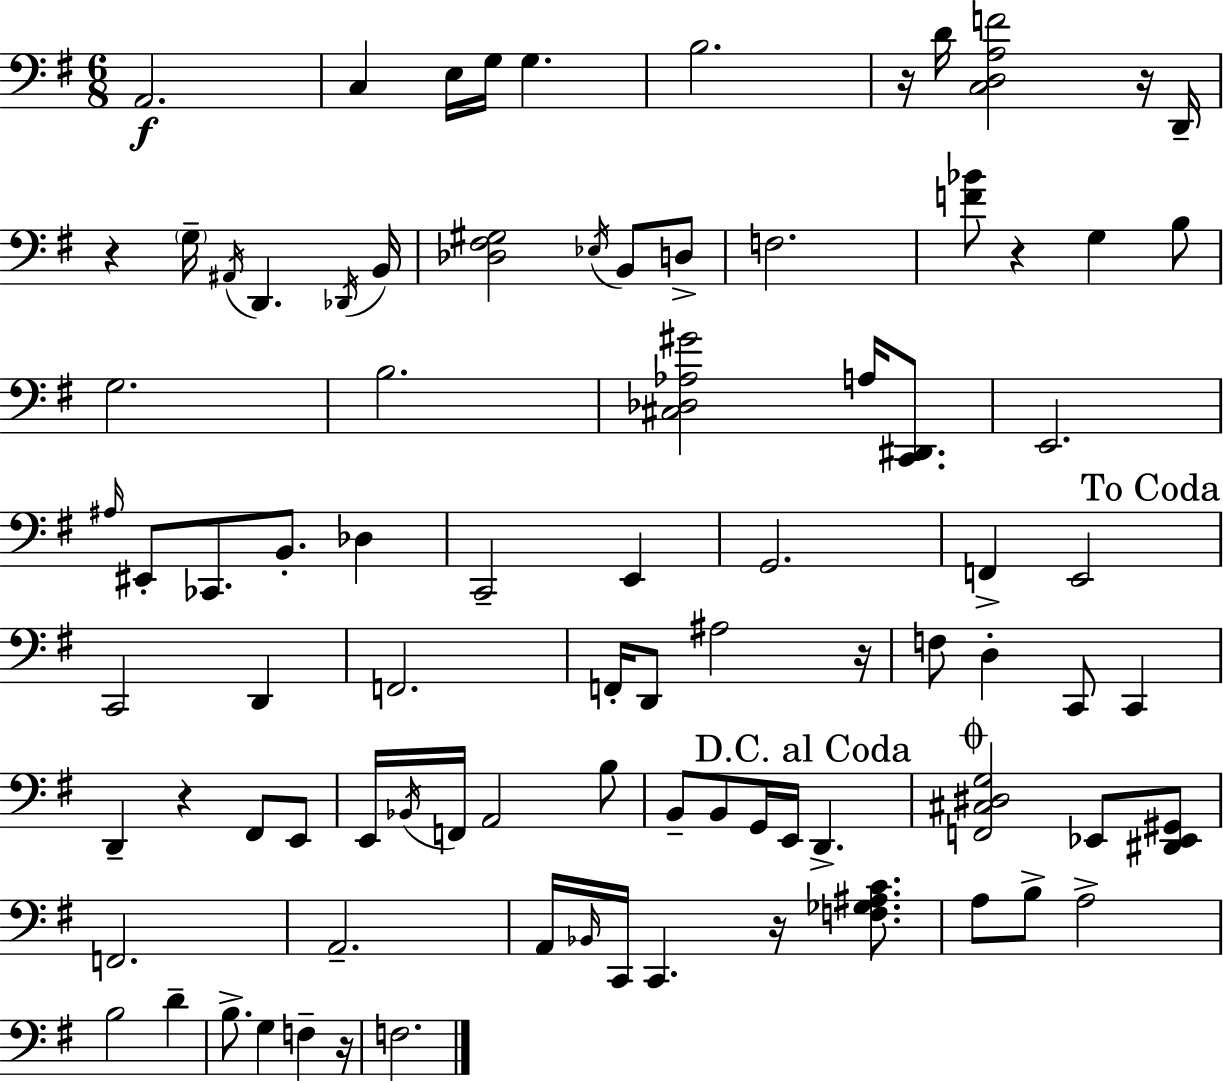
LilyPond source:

{
  \clef bass
  \numericTimeSignature
  \time 6/8
  \key g \major
  a,2.\f | c4 e16 g16 g4. | b2. | r16 d'16 <c d a f'>2 r16 d,16-- | \break r4 \parenthesize g16-- \acciaccatura { ais,16 } d,4. \acciaccatura { des,16 } b,16 | <des fis gis>2 \acciaccatura { ees16 } b,8 d8-> | f2. | <f' bes'>8 r4 g4 b8 | \break g2. | b2. | <cis des aes gis'>2 a16 <c, dis,>8. | e,2. | \break \grace { ais16 } eis,8-. ces,8. b,8.-. des4 | c,2-- e,4 | g,2. | f,4-> e,2 | \break \once \override Score.RehearsalMark.break-visibility = #begin-of-line-invisible \once \override Score.RehearsalMark.self-alignment-X = #RIGHT \mark "To Coda" c,2 d,4 | f,2. | f,16-. d,8 ais2 r16 | f8 d4-. c,8 c,4 | \break d,4-- r4 fis,8 e,8 | e,16 \acciaccatura { bes,16 } f,16 a,2 b8 | b,8-- b,8 g,16 e,16 d,4.-> | \once \override Score.RehearsalMark.break-visibility = #begin-of-line-invisible \once \override Score.RehearsalMark.self-alignment-X = #RIGHT \mark "D.C. al Coda" <>^\markup { \musicglyph "scripts.coda" } <f, cis dis g>2 ees,8 <dis, ees, gis,>8 | \break f,2. | a,2.-- | a,16 \grace { bes,16 } c,16 c,4. r16 <f ges ais c'>8. | a8 b8-> a2-> | \break b2 d'4-- | b8.-> g4 f4-- r16 | f2. | \bar "|."
}